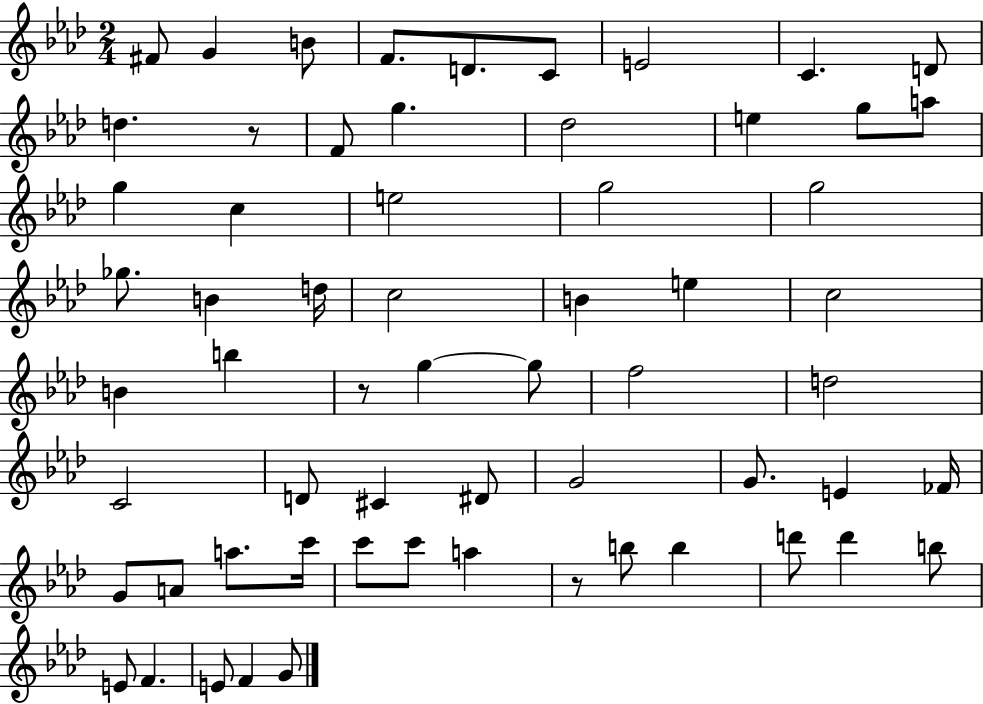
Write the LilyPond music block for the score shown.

{
  \clef treble
  \numericTimeSignature
  \time 2/4
  \key aes \major
  fis'8 g'4 b'8 | f'8. d'8. c'8 | e'2 | c'4. d'8 | \break d''4. r8 | f'8 g''4. | des''2 | e''4 g''8 a''8 | \break g''4 c''4 | e''2 | g''2 | g''2 | \break ges''8. b'4 d''16 | c''2 | b'4 e''4 | c''2 | \break b'4 b''4 | r8 g''4~ g''8 | f''2 | d''2 | \break c'2 | d'8 cis'4 dis'8 | g'2 | g'8. e'4 fes'16 | \break g'8 a'8 a''8. c'''16 | c'''8 c'''8 a''4 | r8 b''8 b''4 | d'''8 d'''4 b''8 | \break e'8 f'4. | e'8 f'4 g'8 | \bar "|."
}